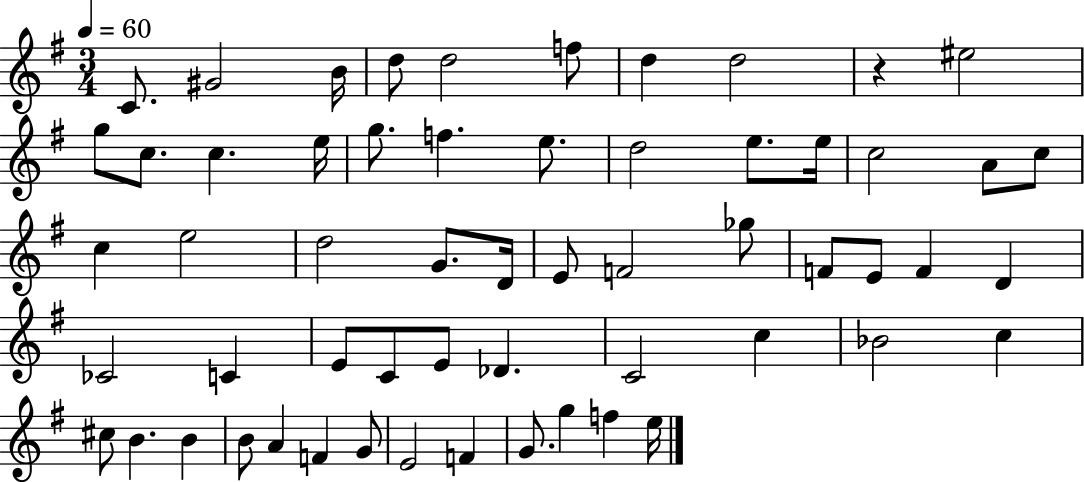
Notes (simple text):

C4/e. G#4/h B4/s D5/e D5/h F5/e D5/q D5/h R/q E#5/h G5/e C5/e. C5/q. E5/s G5/e. F5/q. E5/e. D5/h E5/e. E5/s C5/h A4/e C5/e C5/q E5/h D5/h G4/e. D4/s E4/e F4/h Gb5/e F4/e E4/e F4/q D4/q Cb4/h C4/q E4/e C4/e E4/e Db4/q. C4/h C5/q Bb4/h C5/q C#5/e B4/q. B4/q B4/e A4/q F4/q G4/e E4/h F4/q G4/e. G5/q F5/q E5/s